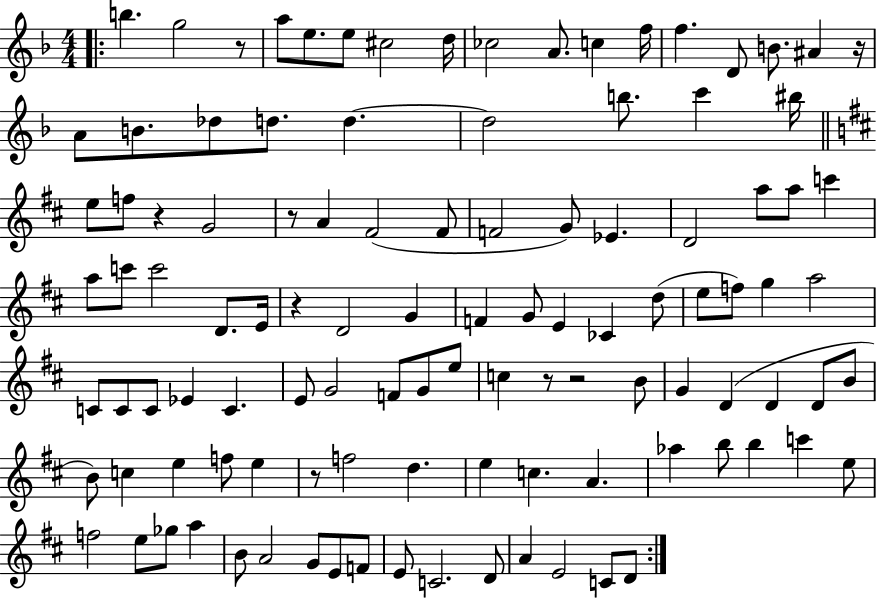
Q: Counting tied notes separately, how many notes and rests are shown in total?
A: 109